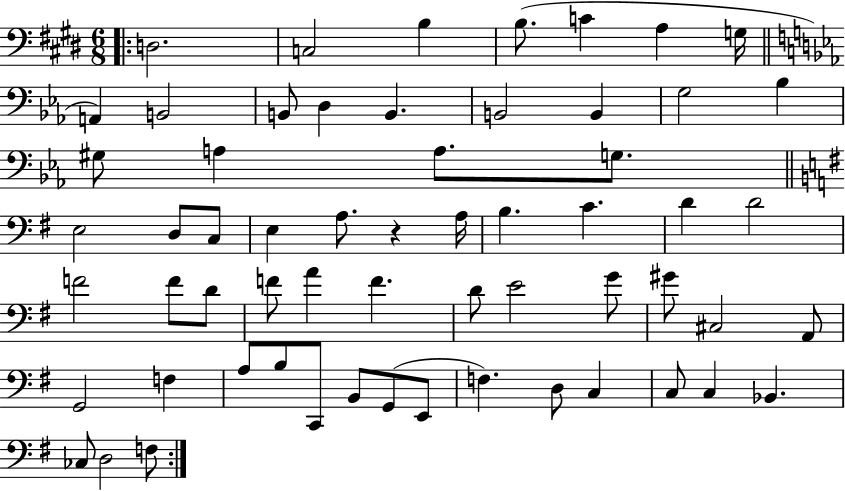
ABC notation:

X:1
T:
M:6/8
L:1/8
K:E clef=bass
|: =D,6 | =C,4 B,2 | (B,3/2 =C2 A,2 =G,/2 ||
K:Cm clef=bass
=A,,2) =B,,4 | =B,, D,2 =B,,3 | =B,,4 =B,,2 | G,4 B,2 |
^G, =A,2 =A,3/2 =G,3/2 ||
K:G clef=bass
E,4 D, C, | E,2 A,3/2 z2 A,/2 | B,3 C3 | D2 D4 |
=F4 =F D | =F A2 =F3 | D E4 G | ^G ^C,4 A,, |
G,,4 =F,2 | A, B, C,, B,, (G,, E,, | =F,3) D, C,2 | C, C,2 _B,,3 |
_C, D,4 =F, :|